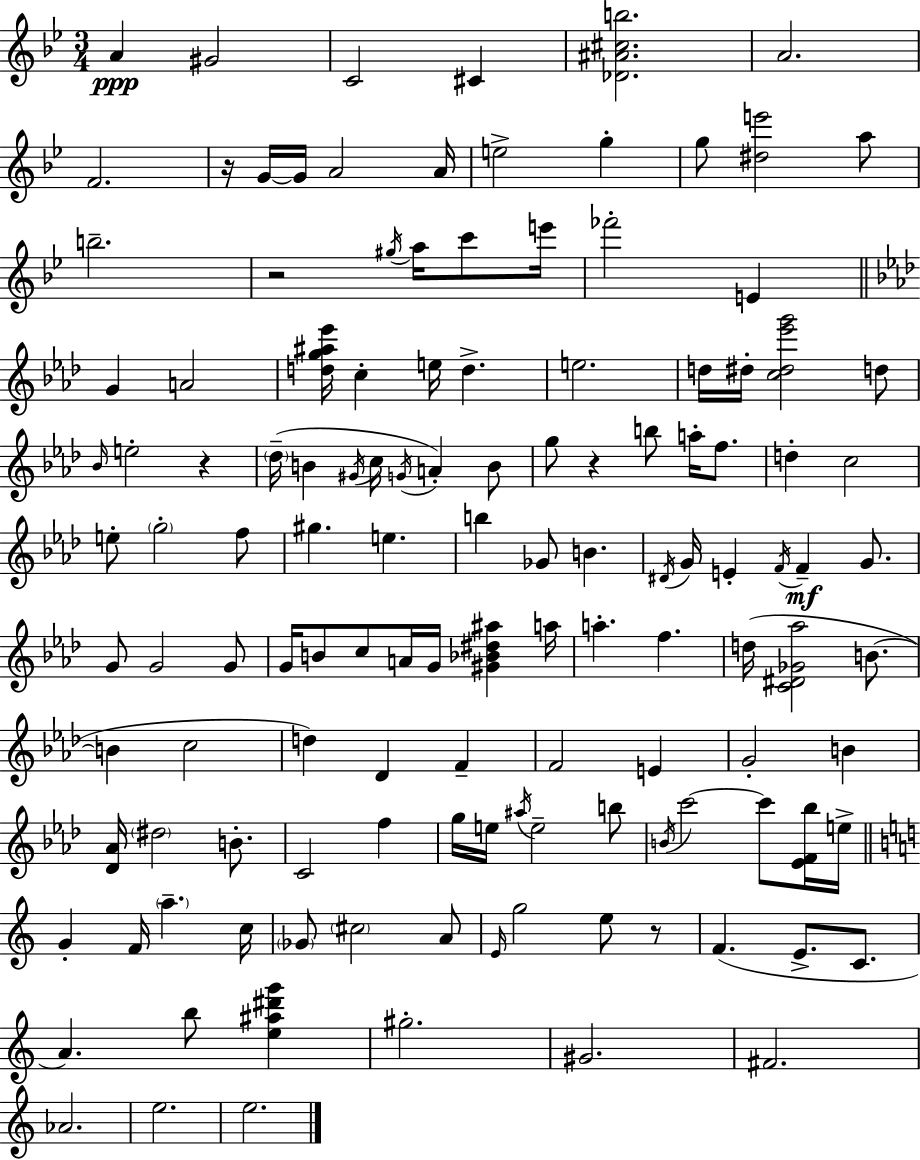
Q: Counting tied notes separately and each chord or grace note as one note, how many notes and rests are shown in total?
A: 129